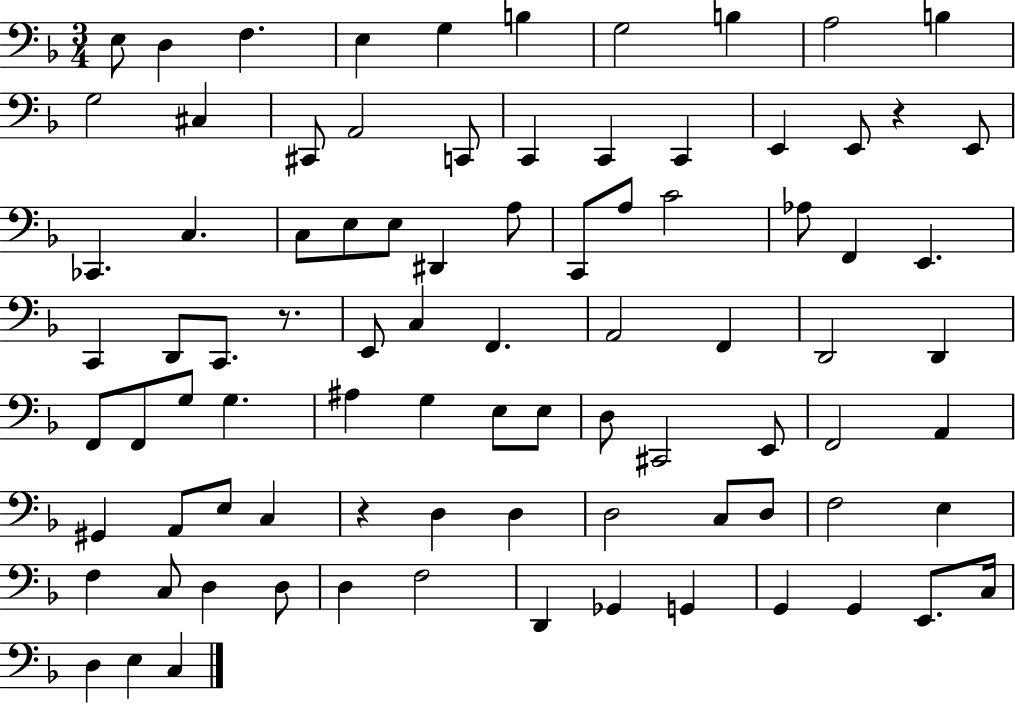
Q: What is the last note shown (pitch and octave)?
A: C3